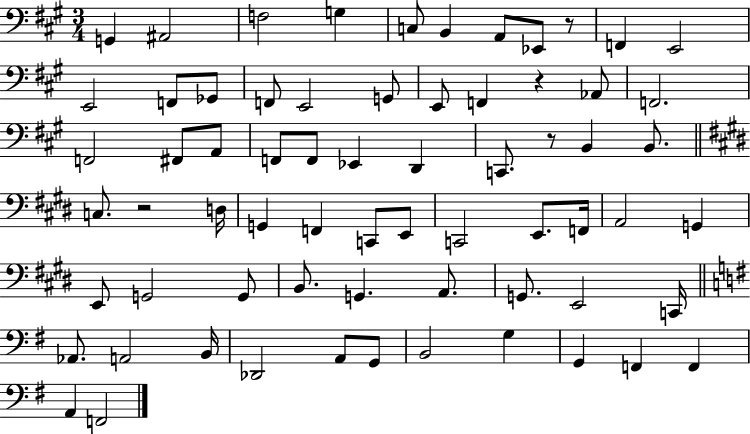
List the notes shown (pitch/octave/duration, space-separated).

G2/q A#2/h F3/h G3/q C3/e B2/q A2/e Eb2/e R/e F2/q E2/h E2/h F2/e Gb2/e F2/e E2/h G2/e E2/e F2/q R/q Ab2/e F2/h. F2/h F#2/e A2/e F2/e F2/e Eb2/q D2/q C2/e. R/e B2/q B2/e. C3/e. R/h D3/s G2/q F2/q C2/e E2/e C2/h E2/e. F2/s A2/h G2/q E2/e G2/h G2/e B2/e. G2/q. A2/e. G2/e. E2/h C2/s Ab2/e. A2/h B2/s Db2/h A2/e G2/e B2/h G3/q G2/q F2/q F2/q A2/q F2/h